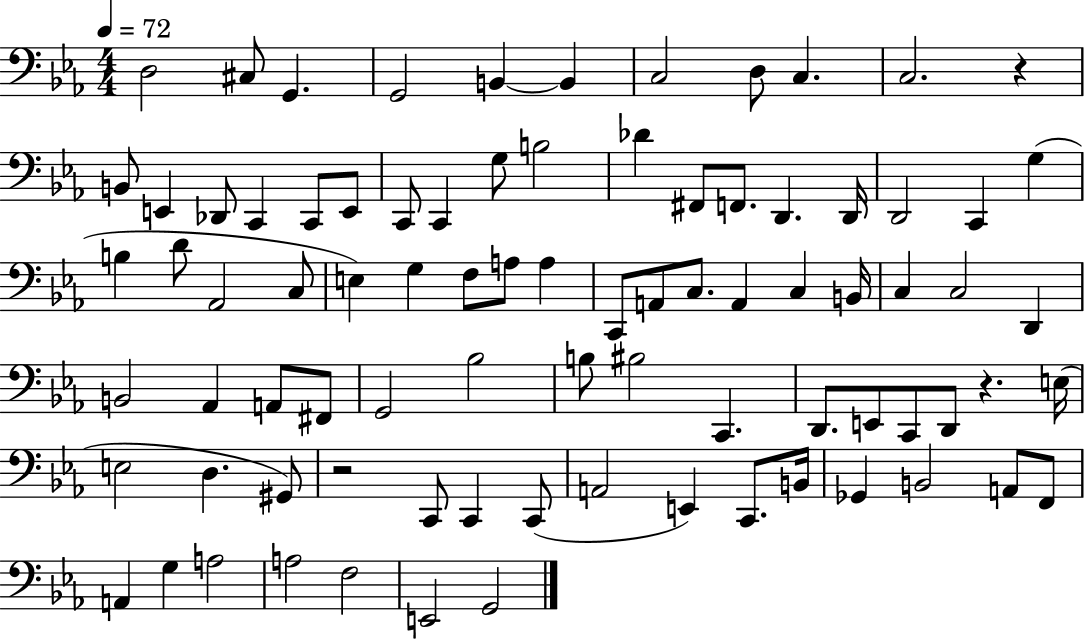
X:1
T:
M:4/4
L:1/8
Q:1/4=72
K:Eb clef=bass
D,4 ^C, G,,3 | G,,4 =B,,2- =B,,2 | C,4 D, C,3 | C,6 z2 |
=B,, =E,,2 _D,, C,,2 C,, =E,, | C,, C,,2 G, =B,4 | _D2 ^F,, =F,,3/2 =D,,3 =D,,/2 | D,,4 C,,2 (G,2 |
=B,2 D A,,4 C, | =E,2) G,2 F, =A, =A,2 | C,, =A,, C,3/2 =A,,2 C,2 =B,,/2 | C,2 C,4 D,,2 |
=B,,4 A,,2 =A,, ^F,, | G,,4 B,4 | =B, ^B,4 C,,3 | D,,3/2 =E,, C,, D,, z3 (=E,/2 |
=E,4 D,3 ^G,,) | z4 C,, C,,2 (C,, | =A,,4 =E,,2) C,,3/2 =B,,/2 | _G,,2 =B,,4 =A,, F,, |
=A,,2 G,2 =A,4 | =A,4 F,4 | =E,,4 G,,4 |]